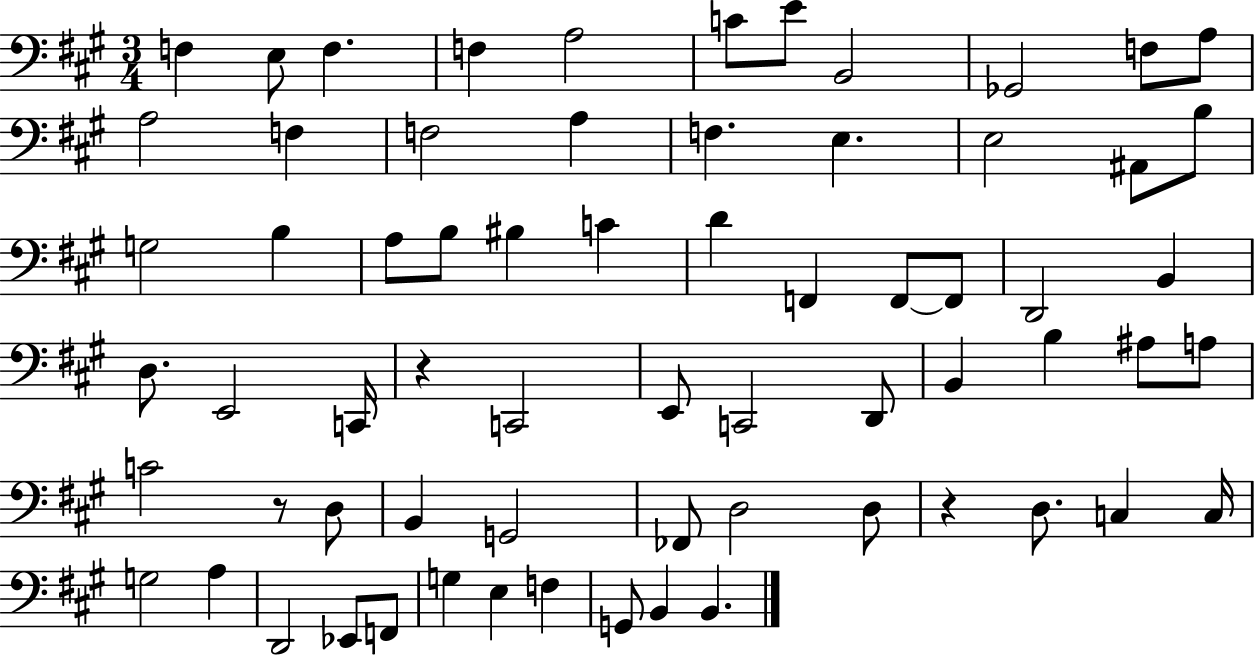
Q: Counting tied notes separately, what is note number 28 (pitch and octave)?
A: F2